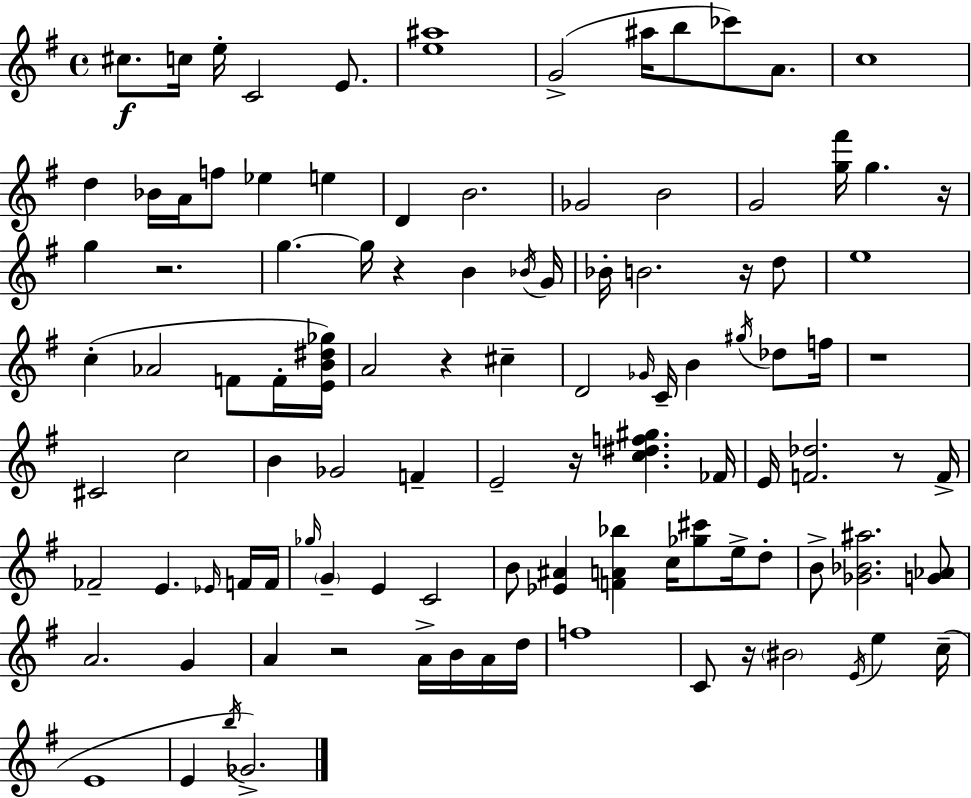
C#5/e. C5/s E5/s C4/h E4/e. [E5,A#5]/w G4/h A#5/s B5/e Cb6/e A4/e. C5/w D5/q Bb4/s A4/s F5/e Eb5/q E5/q D4/q B4/h. Gb4/h B4/h G4/h [G5,F#6]/s G5/q. R/s G5/q R/h. G5/q. G5/s R/q B4/q {Bb4/s} G4/s Bb4/s B4/h. R/s D5/e E5/w C5/q Ab4/h F4/e F4/s [E4,B4,D#5,Gb5]/s A4/h R/q C#5/q D4/h {Gb4/s} C4/s B4/q {G#5/s} Db5/e F5/s R/w C#4/h C5/h B4/q Gb4/h F4/q E4/h R/s [C5,D#5,F5,G#5]/q. Fb4/s E4/s [F4,Db5]/h. R/e F4/s Fb4/h E4/q. {Eb4/s} F4/s F4/s {Gb5/s} G4/q E4/q C4/h B4/e [Eb4,A#4]/q [F4,A4,Bb5]/q C5/s [Gb5,C#6]/e E5/s D5/e B4/e [Gb4,Bb4,A#5]/h. [G4,Ab4]/e A4/h. G4/q A4/q R/h A4/s B4/s A4/s D5/s F5/w C4/e R/s B#4/h {E4/s} E5/q C5/s E4/w E4/q {B5/s} Gb4/h.